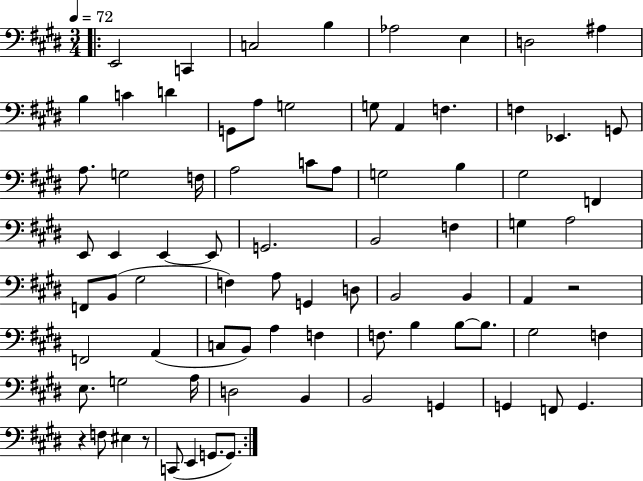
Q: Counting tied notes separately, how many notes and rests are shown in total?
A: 80